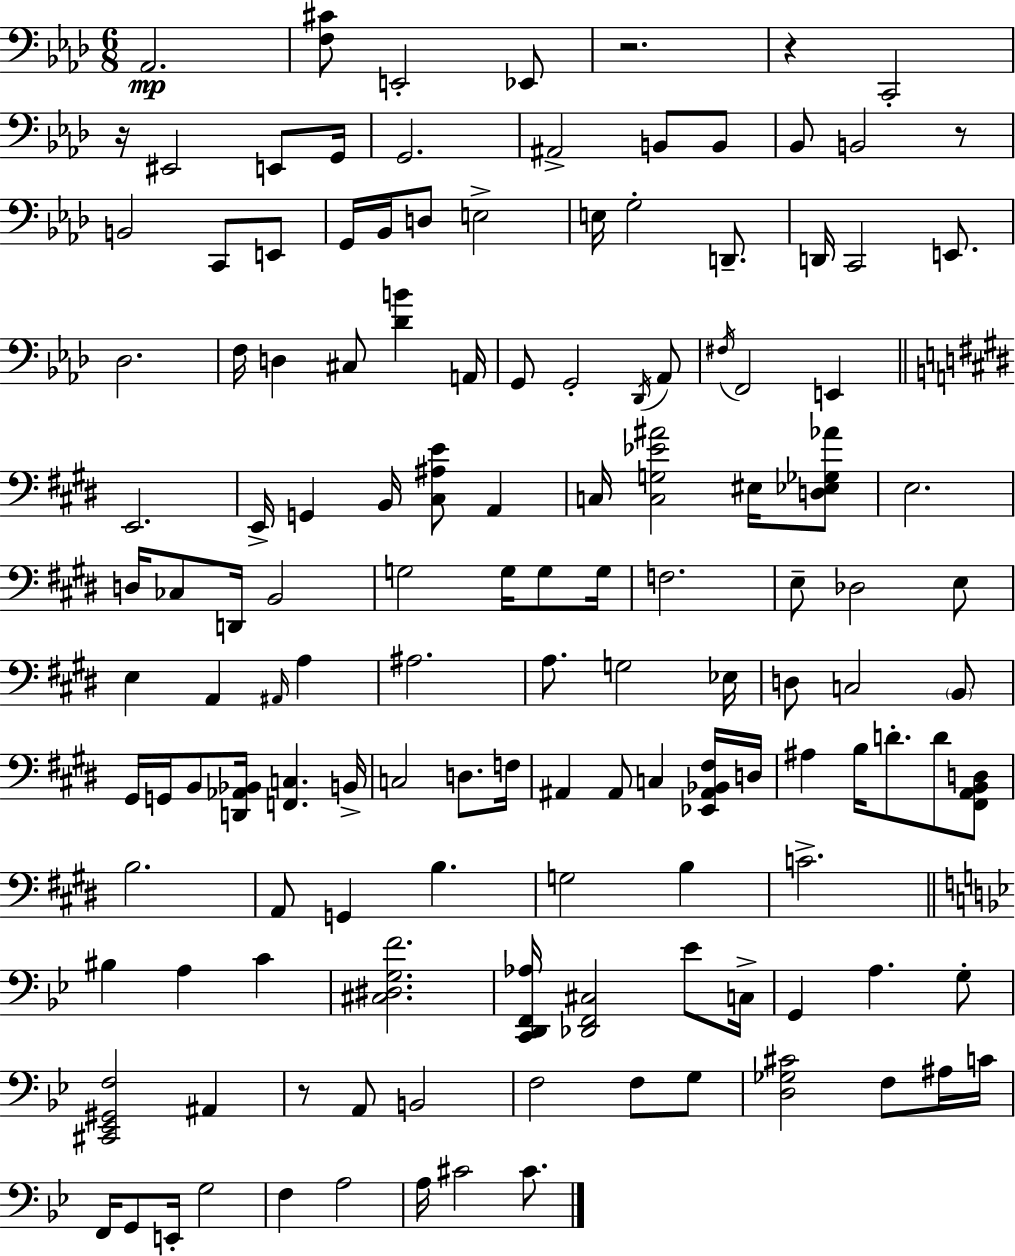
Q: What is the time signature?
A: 6/8